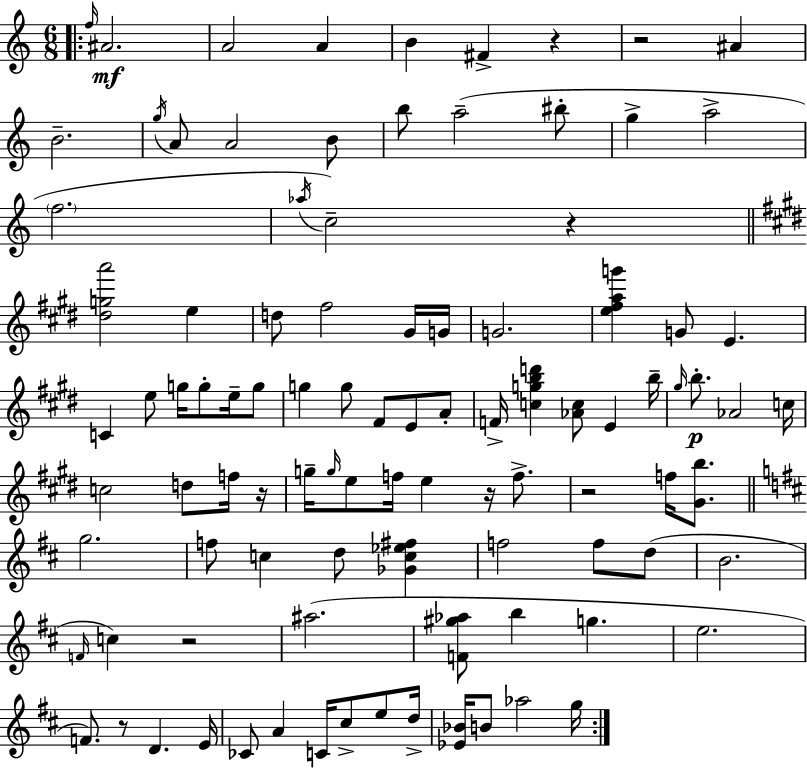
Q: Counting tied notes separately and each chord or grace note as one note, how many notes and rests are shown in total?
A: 98